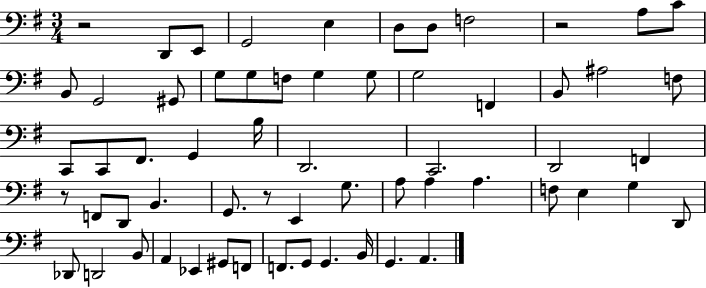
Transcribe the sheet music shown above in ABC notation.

X:1
T:
M:3/4
L:1/8
K:G clef=bass
z4 D,, E,, | G,,4 E,2 | D, D, =F,4 | z4 A, C |
B,, G,,4 ^G,, | G, G, =F, G,2 G, | G,4 =F,,2 | B,, ^A,4 =F, |
C,, C,, F,,3/2 G,,2 B,/2 | D,,6 | C,,6 | D,,4 =F,,2 |
z =F,, D,, B,,3 | G,,3/2 z E,,2 G,3/2 | A, A,2 A,3 | =F, E,2 G,2 D,, |
_D,, =D,,4 B,, | A,,2 _E,,2 ^G,, =F,, | =F,,3/2 G,, G,,3 B,,/2 | G,,3 A,,3 |]